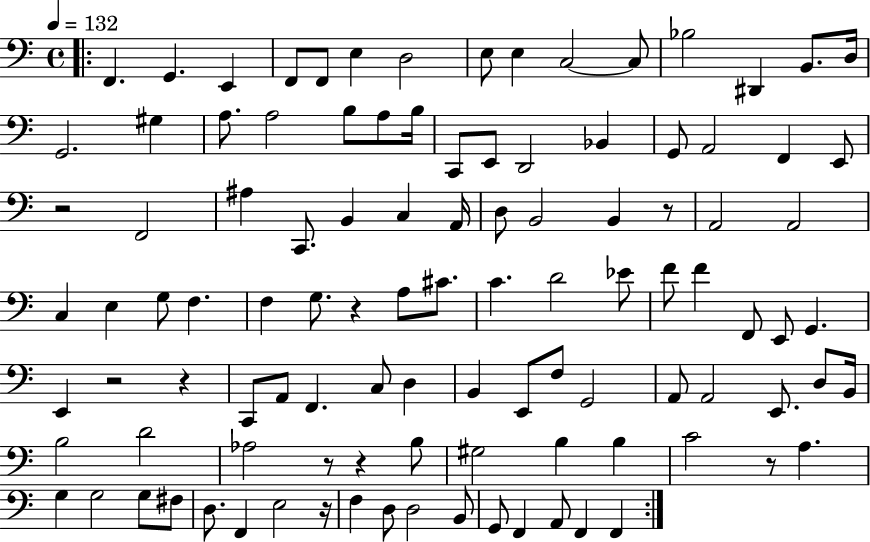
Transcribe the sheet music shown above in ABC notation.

X:1
T:
M:C
L:1/8
Q:1/4=132
K:C clef=bass
|: F,,3 G,,3 E,,2 | F,, F,, E,2 D,4 | E, E,2 C,4- C, | _B,4 ^D,,2 =B,,3/2 =D,/2 |
G,,6 ^G,2 | A,3/2 A,4 B, A, B,/2 | C,, E,, D,,4 _B,,2 | G,, A,,4 F,,2 E,, |
z4 F,,4 | ^A,2 C,,3/2 B,,2 C,2 =A,,/2 | D, B,,4 B,,2 z | A,,4 A,,4 |
C,2 E,2 G, F,3 | F,2 G,3/2 z2 A, ^C3/2 | C3 D4 _E | F F2 F,, E,, G,,3 |
E,,2 z4 z2 | C,, A,, F,,3 C, D,2 | B,,2 E,, F, G,,4 | A,, A,,4 E,,3/2 D, B,,/2 |
B,4 D4 | _A,4 z z2 B, | ^G,4 B,2 B,2 | C4 z A,3 |
G,2 G,4 G, ^F, | D,3/2 F,,2 E,4 z/2 | F,2 D, D,4 B,, | G,, F,,2 A,, F,,2 F,,2 :|